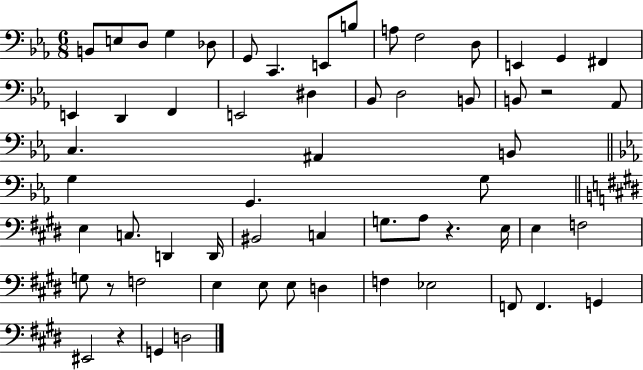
X:1
T:
M:6/8
L:1/8
K:Eb clef=bass
=B,, =E, D, G,2 _D, | G,, C,,3 =E,, =B, | =A, F,4 D, | =E,,2 G,,2 ^F,,2 |
=E,,2 D,,2 F,,2 | =E,,4 ^D,2 | B,, D,4 =B,, | =B,, z4 A,, |
C,3 ^A,,2 =B,, ||
K:Cm clef=bass
G,2 G,,3 G, ||
K:E clef=bass
E,2 =C,3/2 =D,,2 =D,,/2 | ^B,,4 =C,2 | =G,3/2 A, z3 E,/2 | E,2 =F,4 |
=G, z =F,4 | E,2 E, E, =D,2 | =F,2 _E,4 | =F,, =F,,3 =G,,2 |
^E,,4 z2 | =G,,2 =D,4 |]